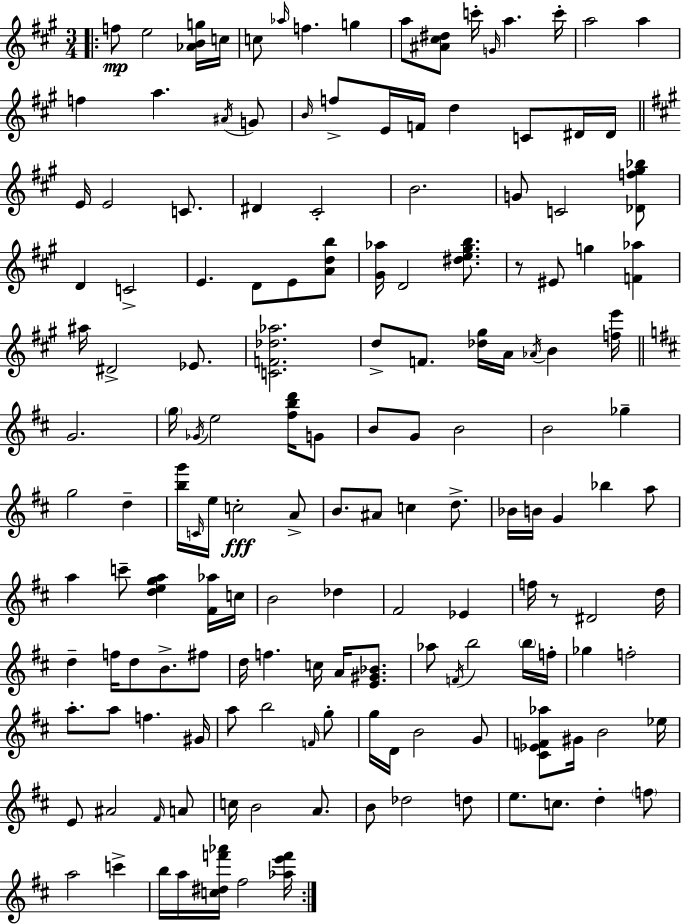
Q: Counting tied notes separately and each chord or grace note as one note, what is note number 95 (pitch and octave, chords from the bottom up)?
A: F#4